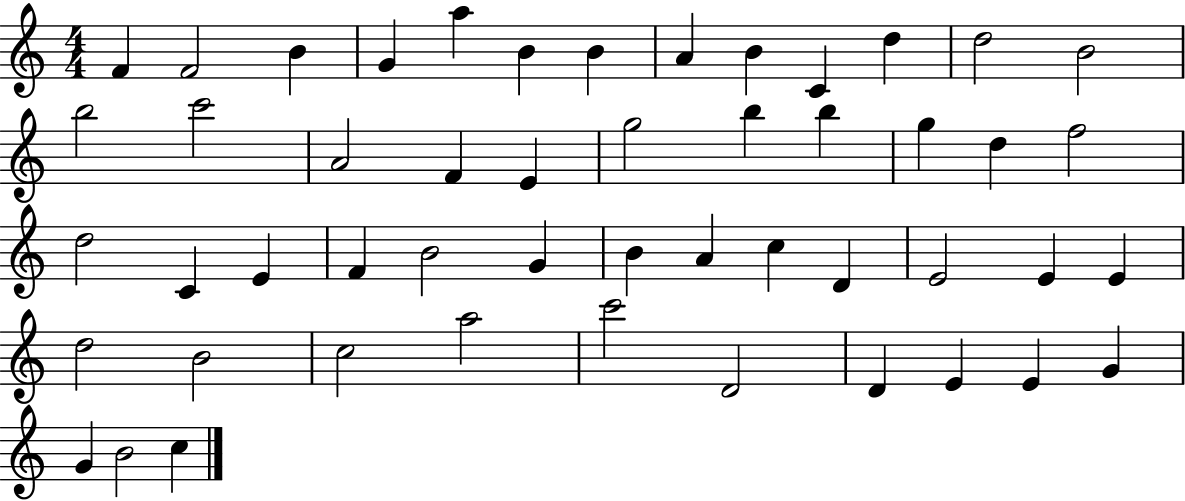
{
  \clef treble
  \numericTimeSignature
  \time 4/4
  \key c \major
  f'4 f'2 b'4 | g'4 a''4 b'4 b'4 | a'4 b'4 c'4 d''4 | d''2 b'2 | \break b''2 c'''2 | a'2 f'4 e'4 | g''2 b''4 b''4 | g''4 d''4 f''2 | \break d''2 c'4 e'4 | f'4 b'2 g'4 | b'4 a'4 c''4 d'4 | e'2 e'4 e'4 | \break d''2 b'2 | c''2 a''2 | c'''2 d'2 | d'4 e'4 e'4 g'4 | \break g'4 b'2 c''4 | \bar "|."
}